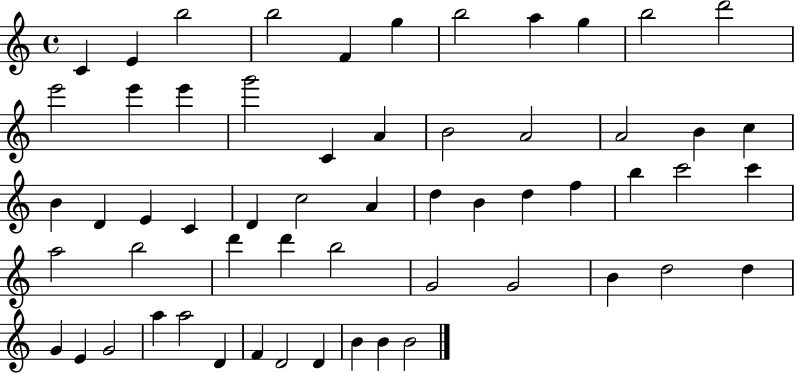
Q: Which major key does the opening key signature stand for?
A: C major